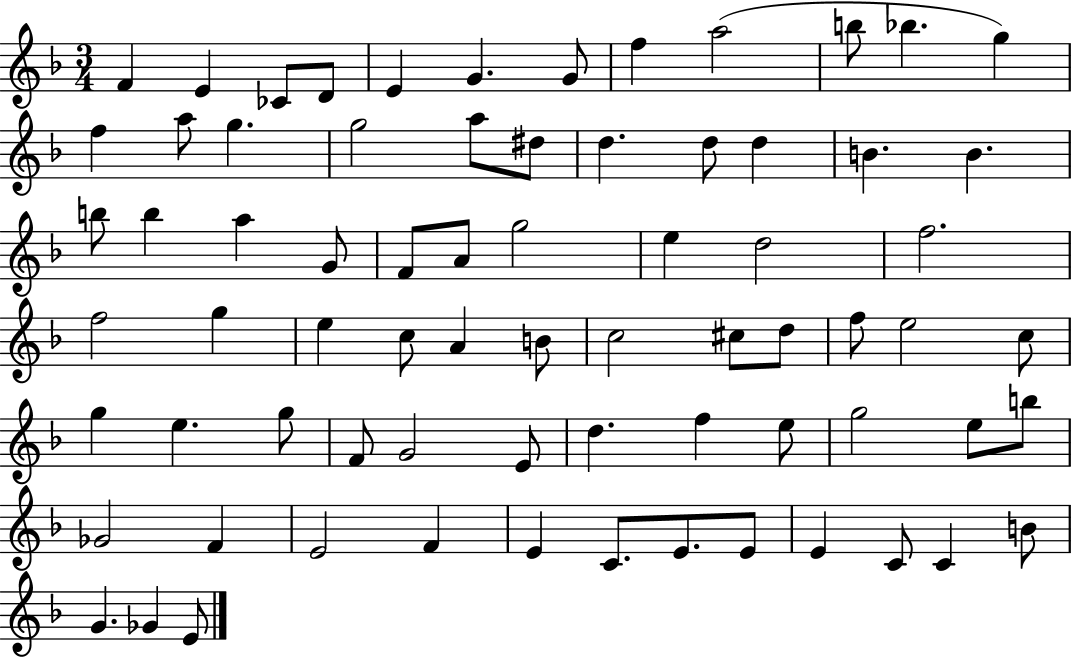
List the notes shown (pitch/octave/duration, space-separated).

F4/q E4/q Cb4/e D4/e E4/q G4/q. G4/e F5/q A5/h B5/e Bb5/q. G5/q F5/q A5/e G5/q. G5/h A5/e D#5/e D5/q. D5/e D5/q B4/q. B4/q. B5/e B5/q A5/q G4/e F4/e A4/e G5/h E5/q D5/h F5/h. F5/h G5/q E5/q C5/e A4/q B4/e C5/h C#5/e D5/e F5/e E5/h C5/e G5/q E5/q. G5/e F4/e G4/h E4/e D5/q. F5/q E5/e G5/h E5/e B5/e Gb4/h F4/q E4/h F4/q E4/q C4/e. E4/e. E4/e E4/q C4/e C4/q B4/e G4/q. Gb4/q E4/e